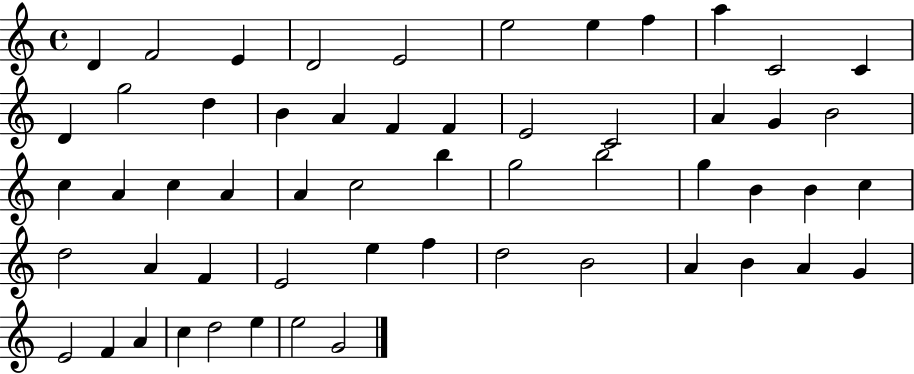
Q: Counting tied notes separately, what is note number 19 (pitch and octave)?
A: E4